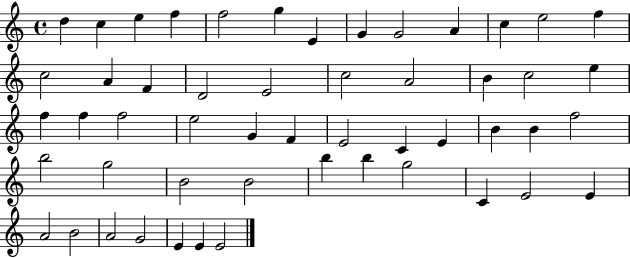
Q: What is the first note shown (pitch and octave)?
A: D5